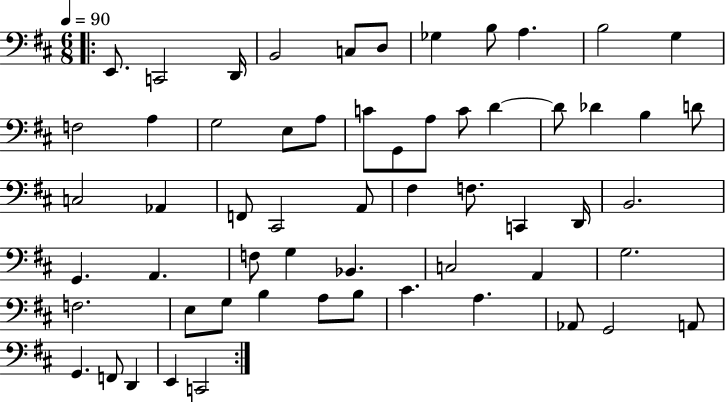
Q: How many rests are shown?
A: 0